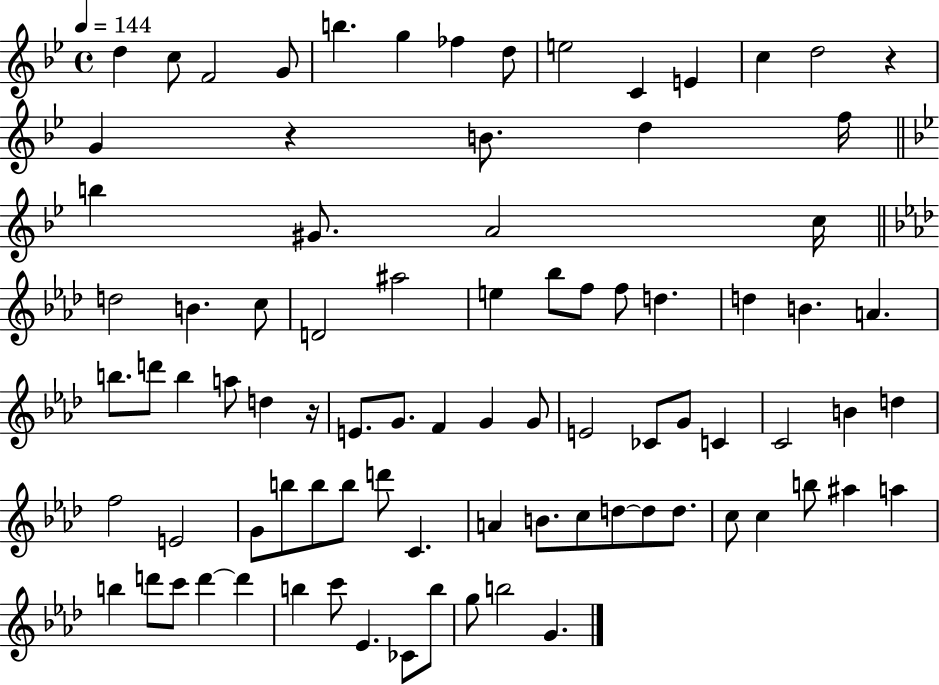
{
  \clef treble
  \time 4/4
  \defaultTimeSignature
  \key bes \major
  \tempo 4 = 144
  d''4 c''8 f'2 g'8 | b''4. g''4 fes''4 d''8 | e''2 c'4 e'4 | c''4 d''2 r4 | \break g'4 r4 b'8. d''4 f''16 | \bar "||" \break \key g \minor b''4 gis'8. a'2 c''16 | \bar "||" \break \key aes \major d''2 b'4. c''8 | d'2 ais''2 | e''4 bes''8 f''8 f''8 d''4. | d''4 b'4. a'4. | \break b''8. d'''8 b''4 a''8 d''4 r16 | e'8. g'8. f'4 g'4 g'8 | e'2 ces'8 g'8 c'4 | c'2 b'4 d''4 | \break f''2 e'2 | g'8 b''8 b''8 b''8 d'''8 c'4. | a'4 b'8. c''8 d''8~ d''8 d''8. | c''8 c''4 b''8 ais''4 a''4 | \break b''4 d'''8 c'''8 d'''4~ d'''4 | b''4 c'''8 ees'4. ces'8 b''8 | g''8 b''2 g'4. | \bar "|."
}